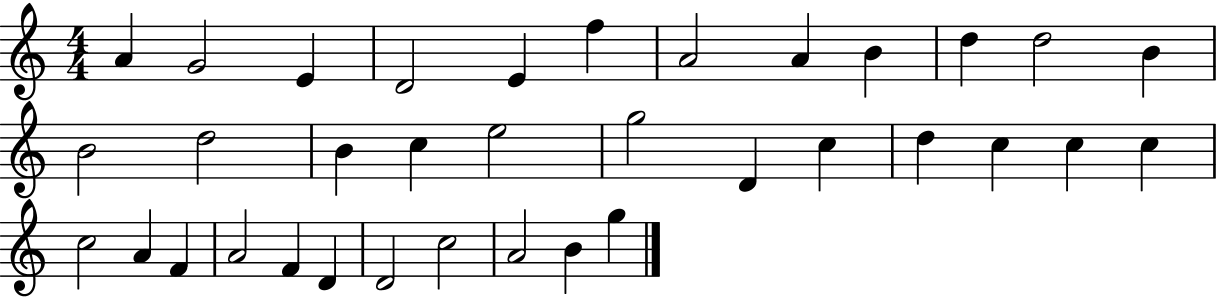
A4/q G4/h E4/q D4/h E4/q F5/q A4/h A4/q B4/q D5/q D5/h B4/q B4/h D5/h B4/q C5/q E5/h G5/h D4/q C5/q D5/q C5/q C5/q C5/q C5/h A4/q F4/q A4/h F4/q D4/q D4/h C5/h A4/h B4/q G5/q